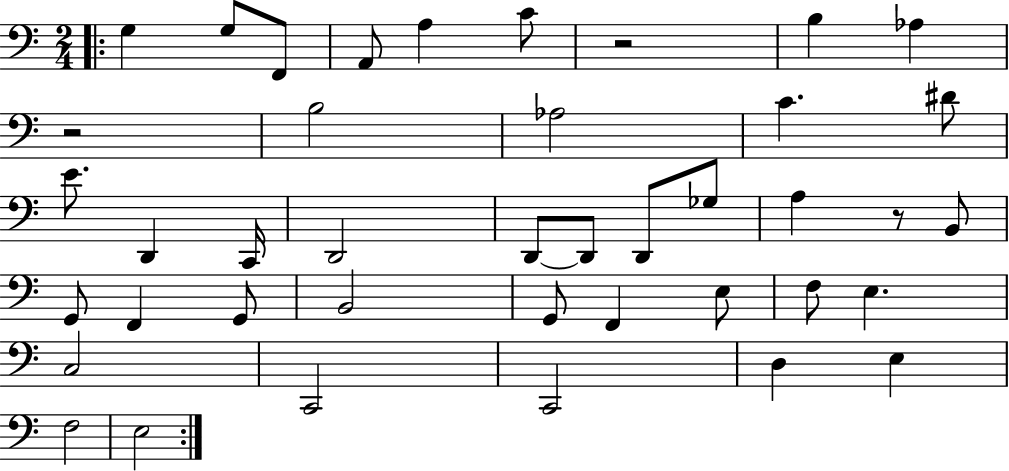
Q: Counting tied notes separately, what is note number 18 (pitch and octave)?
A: D2